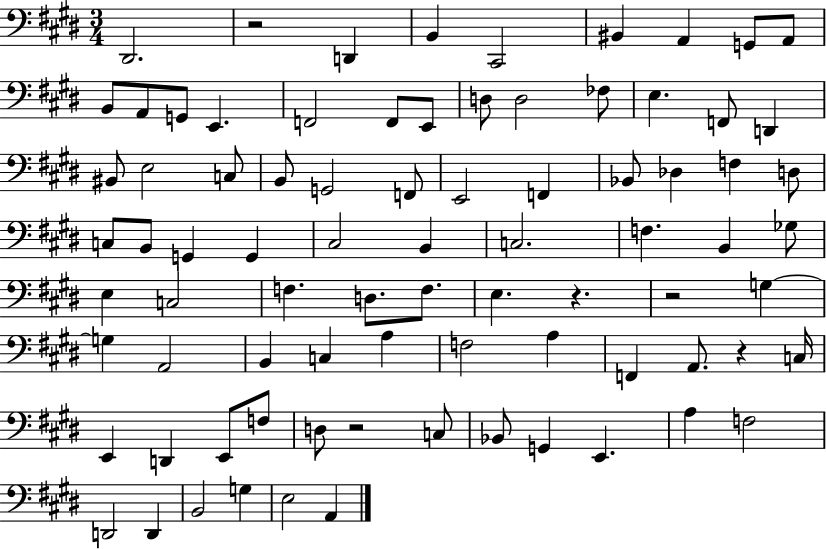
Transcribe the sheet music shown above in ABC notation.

X:1
T:
M:3/4
L:1/8
K:E clef=bass
D,,6 | z4 =D,,2 | B,,2 C,,4 | ^B,,2 A,,2 =G,, A,, |
B,, A,, =G,, E,,3 | =F,,4 =F,, E,, | =D, =D,4 _F, | E,3 =F,, =D,,2 |
^B,, E,4 =C, | B,, =G,,4 =F,, | E,,4 =F,,2 | _B,, _D,2 =F,2 =D, |
=C, B,, =G,,2 =G,,2 | C,4 B,,2 | =C,6 | =F,3 B,,2 _G, |
E,2 =C,4 | =F,3 =D,3/2 =F,3/2 | E,3 z3 | z4 =G,2- |
=G,2 A,,4 | B,,2 =C,2 A,2 | =F,4 A,2 | =F,,2 A,,3/2 z2 =C,/2 |
E,,2 =D,,2 E,, =F, | =D, z4 =C, | _B,, =G,,2 E,,3 | A,2 =F,4 |
=D,,4 =D,,2 | B,,4 =G,2 | E,4 A,,2 |]